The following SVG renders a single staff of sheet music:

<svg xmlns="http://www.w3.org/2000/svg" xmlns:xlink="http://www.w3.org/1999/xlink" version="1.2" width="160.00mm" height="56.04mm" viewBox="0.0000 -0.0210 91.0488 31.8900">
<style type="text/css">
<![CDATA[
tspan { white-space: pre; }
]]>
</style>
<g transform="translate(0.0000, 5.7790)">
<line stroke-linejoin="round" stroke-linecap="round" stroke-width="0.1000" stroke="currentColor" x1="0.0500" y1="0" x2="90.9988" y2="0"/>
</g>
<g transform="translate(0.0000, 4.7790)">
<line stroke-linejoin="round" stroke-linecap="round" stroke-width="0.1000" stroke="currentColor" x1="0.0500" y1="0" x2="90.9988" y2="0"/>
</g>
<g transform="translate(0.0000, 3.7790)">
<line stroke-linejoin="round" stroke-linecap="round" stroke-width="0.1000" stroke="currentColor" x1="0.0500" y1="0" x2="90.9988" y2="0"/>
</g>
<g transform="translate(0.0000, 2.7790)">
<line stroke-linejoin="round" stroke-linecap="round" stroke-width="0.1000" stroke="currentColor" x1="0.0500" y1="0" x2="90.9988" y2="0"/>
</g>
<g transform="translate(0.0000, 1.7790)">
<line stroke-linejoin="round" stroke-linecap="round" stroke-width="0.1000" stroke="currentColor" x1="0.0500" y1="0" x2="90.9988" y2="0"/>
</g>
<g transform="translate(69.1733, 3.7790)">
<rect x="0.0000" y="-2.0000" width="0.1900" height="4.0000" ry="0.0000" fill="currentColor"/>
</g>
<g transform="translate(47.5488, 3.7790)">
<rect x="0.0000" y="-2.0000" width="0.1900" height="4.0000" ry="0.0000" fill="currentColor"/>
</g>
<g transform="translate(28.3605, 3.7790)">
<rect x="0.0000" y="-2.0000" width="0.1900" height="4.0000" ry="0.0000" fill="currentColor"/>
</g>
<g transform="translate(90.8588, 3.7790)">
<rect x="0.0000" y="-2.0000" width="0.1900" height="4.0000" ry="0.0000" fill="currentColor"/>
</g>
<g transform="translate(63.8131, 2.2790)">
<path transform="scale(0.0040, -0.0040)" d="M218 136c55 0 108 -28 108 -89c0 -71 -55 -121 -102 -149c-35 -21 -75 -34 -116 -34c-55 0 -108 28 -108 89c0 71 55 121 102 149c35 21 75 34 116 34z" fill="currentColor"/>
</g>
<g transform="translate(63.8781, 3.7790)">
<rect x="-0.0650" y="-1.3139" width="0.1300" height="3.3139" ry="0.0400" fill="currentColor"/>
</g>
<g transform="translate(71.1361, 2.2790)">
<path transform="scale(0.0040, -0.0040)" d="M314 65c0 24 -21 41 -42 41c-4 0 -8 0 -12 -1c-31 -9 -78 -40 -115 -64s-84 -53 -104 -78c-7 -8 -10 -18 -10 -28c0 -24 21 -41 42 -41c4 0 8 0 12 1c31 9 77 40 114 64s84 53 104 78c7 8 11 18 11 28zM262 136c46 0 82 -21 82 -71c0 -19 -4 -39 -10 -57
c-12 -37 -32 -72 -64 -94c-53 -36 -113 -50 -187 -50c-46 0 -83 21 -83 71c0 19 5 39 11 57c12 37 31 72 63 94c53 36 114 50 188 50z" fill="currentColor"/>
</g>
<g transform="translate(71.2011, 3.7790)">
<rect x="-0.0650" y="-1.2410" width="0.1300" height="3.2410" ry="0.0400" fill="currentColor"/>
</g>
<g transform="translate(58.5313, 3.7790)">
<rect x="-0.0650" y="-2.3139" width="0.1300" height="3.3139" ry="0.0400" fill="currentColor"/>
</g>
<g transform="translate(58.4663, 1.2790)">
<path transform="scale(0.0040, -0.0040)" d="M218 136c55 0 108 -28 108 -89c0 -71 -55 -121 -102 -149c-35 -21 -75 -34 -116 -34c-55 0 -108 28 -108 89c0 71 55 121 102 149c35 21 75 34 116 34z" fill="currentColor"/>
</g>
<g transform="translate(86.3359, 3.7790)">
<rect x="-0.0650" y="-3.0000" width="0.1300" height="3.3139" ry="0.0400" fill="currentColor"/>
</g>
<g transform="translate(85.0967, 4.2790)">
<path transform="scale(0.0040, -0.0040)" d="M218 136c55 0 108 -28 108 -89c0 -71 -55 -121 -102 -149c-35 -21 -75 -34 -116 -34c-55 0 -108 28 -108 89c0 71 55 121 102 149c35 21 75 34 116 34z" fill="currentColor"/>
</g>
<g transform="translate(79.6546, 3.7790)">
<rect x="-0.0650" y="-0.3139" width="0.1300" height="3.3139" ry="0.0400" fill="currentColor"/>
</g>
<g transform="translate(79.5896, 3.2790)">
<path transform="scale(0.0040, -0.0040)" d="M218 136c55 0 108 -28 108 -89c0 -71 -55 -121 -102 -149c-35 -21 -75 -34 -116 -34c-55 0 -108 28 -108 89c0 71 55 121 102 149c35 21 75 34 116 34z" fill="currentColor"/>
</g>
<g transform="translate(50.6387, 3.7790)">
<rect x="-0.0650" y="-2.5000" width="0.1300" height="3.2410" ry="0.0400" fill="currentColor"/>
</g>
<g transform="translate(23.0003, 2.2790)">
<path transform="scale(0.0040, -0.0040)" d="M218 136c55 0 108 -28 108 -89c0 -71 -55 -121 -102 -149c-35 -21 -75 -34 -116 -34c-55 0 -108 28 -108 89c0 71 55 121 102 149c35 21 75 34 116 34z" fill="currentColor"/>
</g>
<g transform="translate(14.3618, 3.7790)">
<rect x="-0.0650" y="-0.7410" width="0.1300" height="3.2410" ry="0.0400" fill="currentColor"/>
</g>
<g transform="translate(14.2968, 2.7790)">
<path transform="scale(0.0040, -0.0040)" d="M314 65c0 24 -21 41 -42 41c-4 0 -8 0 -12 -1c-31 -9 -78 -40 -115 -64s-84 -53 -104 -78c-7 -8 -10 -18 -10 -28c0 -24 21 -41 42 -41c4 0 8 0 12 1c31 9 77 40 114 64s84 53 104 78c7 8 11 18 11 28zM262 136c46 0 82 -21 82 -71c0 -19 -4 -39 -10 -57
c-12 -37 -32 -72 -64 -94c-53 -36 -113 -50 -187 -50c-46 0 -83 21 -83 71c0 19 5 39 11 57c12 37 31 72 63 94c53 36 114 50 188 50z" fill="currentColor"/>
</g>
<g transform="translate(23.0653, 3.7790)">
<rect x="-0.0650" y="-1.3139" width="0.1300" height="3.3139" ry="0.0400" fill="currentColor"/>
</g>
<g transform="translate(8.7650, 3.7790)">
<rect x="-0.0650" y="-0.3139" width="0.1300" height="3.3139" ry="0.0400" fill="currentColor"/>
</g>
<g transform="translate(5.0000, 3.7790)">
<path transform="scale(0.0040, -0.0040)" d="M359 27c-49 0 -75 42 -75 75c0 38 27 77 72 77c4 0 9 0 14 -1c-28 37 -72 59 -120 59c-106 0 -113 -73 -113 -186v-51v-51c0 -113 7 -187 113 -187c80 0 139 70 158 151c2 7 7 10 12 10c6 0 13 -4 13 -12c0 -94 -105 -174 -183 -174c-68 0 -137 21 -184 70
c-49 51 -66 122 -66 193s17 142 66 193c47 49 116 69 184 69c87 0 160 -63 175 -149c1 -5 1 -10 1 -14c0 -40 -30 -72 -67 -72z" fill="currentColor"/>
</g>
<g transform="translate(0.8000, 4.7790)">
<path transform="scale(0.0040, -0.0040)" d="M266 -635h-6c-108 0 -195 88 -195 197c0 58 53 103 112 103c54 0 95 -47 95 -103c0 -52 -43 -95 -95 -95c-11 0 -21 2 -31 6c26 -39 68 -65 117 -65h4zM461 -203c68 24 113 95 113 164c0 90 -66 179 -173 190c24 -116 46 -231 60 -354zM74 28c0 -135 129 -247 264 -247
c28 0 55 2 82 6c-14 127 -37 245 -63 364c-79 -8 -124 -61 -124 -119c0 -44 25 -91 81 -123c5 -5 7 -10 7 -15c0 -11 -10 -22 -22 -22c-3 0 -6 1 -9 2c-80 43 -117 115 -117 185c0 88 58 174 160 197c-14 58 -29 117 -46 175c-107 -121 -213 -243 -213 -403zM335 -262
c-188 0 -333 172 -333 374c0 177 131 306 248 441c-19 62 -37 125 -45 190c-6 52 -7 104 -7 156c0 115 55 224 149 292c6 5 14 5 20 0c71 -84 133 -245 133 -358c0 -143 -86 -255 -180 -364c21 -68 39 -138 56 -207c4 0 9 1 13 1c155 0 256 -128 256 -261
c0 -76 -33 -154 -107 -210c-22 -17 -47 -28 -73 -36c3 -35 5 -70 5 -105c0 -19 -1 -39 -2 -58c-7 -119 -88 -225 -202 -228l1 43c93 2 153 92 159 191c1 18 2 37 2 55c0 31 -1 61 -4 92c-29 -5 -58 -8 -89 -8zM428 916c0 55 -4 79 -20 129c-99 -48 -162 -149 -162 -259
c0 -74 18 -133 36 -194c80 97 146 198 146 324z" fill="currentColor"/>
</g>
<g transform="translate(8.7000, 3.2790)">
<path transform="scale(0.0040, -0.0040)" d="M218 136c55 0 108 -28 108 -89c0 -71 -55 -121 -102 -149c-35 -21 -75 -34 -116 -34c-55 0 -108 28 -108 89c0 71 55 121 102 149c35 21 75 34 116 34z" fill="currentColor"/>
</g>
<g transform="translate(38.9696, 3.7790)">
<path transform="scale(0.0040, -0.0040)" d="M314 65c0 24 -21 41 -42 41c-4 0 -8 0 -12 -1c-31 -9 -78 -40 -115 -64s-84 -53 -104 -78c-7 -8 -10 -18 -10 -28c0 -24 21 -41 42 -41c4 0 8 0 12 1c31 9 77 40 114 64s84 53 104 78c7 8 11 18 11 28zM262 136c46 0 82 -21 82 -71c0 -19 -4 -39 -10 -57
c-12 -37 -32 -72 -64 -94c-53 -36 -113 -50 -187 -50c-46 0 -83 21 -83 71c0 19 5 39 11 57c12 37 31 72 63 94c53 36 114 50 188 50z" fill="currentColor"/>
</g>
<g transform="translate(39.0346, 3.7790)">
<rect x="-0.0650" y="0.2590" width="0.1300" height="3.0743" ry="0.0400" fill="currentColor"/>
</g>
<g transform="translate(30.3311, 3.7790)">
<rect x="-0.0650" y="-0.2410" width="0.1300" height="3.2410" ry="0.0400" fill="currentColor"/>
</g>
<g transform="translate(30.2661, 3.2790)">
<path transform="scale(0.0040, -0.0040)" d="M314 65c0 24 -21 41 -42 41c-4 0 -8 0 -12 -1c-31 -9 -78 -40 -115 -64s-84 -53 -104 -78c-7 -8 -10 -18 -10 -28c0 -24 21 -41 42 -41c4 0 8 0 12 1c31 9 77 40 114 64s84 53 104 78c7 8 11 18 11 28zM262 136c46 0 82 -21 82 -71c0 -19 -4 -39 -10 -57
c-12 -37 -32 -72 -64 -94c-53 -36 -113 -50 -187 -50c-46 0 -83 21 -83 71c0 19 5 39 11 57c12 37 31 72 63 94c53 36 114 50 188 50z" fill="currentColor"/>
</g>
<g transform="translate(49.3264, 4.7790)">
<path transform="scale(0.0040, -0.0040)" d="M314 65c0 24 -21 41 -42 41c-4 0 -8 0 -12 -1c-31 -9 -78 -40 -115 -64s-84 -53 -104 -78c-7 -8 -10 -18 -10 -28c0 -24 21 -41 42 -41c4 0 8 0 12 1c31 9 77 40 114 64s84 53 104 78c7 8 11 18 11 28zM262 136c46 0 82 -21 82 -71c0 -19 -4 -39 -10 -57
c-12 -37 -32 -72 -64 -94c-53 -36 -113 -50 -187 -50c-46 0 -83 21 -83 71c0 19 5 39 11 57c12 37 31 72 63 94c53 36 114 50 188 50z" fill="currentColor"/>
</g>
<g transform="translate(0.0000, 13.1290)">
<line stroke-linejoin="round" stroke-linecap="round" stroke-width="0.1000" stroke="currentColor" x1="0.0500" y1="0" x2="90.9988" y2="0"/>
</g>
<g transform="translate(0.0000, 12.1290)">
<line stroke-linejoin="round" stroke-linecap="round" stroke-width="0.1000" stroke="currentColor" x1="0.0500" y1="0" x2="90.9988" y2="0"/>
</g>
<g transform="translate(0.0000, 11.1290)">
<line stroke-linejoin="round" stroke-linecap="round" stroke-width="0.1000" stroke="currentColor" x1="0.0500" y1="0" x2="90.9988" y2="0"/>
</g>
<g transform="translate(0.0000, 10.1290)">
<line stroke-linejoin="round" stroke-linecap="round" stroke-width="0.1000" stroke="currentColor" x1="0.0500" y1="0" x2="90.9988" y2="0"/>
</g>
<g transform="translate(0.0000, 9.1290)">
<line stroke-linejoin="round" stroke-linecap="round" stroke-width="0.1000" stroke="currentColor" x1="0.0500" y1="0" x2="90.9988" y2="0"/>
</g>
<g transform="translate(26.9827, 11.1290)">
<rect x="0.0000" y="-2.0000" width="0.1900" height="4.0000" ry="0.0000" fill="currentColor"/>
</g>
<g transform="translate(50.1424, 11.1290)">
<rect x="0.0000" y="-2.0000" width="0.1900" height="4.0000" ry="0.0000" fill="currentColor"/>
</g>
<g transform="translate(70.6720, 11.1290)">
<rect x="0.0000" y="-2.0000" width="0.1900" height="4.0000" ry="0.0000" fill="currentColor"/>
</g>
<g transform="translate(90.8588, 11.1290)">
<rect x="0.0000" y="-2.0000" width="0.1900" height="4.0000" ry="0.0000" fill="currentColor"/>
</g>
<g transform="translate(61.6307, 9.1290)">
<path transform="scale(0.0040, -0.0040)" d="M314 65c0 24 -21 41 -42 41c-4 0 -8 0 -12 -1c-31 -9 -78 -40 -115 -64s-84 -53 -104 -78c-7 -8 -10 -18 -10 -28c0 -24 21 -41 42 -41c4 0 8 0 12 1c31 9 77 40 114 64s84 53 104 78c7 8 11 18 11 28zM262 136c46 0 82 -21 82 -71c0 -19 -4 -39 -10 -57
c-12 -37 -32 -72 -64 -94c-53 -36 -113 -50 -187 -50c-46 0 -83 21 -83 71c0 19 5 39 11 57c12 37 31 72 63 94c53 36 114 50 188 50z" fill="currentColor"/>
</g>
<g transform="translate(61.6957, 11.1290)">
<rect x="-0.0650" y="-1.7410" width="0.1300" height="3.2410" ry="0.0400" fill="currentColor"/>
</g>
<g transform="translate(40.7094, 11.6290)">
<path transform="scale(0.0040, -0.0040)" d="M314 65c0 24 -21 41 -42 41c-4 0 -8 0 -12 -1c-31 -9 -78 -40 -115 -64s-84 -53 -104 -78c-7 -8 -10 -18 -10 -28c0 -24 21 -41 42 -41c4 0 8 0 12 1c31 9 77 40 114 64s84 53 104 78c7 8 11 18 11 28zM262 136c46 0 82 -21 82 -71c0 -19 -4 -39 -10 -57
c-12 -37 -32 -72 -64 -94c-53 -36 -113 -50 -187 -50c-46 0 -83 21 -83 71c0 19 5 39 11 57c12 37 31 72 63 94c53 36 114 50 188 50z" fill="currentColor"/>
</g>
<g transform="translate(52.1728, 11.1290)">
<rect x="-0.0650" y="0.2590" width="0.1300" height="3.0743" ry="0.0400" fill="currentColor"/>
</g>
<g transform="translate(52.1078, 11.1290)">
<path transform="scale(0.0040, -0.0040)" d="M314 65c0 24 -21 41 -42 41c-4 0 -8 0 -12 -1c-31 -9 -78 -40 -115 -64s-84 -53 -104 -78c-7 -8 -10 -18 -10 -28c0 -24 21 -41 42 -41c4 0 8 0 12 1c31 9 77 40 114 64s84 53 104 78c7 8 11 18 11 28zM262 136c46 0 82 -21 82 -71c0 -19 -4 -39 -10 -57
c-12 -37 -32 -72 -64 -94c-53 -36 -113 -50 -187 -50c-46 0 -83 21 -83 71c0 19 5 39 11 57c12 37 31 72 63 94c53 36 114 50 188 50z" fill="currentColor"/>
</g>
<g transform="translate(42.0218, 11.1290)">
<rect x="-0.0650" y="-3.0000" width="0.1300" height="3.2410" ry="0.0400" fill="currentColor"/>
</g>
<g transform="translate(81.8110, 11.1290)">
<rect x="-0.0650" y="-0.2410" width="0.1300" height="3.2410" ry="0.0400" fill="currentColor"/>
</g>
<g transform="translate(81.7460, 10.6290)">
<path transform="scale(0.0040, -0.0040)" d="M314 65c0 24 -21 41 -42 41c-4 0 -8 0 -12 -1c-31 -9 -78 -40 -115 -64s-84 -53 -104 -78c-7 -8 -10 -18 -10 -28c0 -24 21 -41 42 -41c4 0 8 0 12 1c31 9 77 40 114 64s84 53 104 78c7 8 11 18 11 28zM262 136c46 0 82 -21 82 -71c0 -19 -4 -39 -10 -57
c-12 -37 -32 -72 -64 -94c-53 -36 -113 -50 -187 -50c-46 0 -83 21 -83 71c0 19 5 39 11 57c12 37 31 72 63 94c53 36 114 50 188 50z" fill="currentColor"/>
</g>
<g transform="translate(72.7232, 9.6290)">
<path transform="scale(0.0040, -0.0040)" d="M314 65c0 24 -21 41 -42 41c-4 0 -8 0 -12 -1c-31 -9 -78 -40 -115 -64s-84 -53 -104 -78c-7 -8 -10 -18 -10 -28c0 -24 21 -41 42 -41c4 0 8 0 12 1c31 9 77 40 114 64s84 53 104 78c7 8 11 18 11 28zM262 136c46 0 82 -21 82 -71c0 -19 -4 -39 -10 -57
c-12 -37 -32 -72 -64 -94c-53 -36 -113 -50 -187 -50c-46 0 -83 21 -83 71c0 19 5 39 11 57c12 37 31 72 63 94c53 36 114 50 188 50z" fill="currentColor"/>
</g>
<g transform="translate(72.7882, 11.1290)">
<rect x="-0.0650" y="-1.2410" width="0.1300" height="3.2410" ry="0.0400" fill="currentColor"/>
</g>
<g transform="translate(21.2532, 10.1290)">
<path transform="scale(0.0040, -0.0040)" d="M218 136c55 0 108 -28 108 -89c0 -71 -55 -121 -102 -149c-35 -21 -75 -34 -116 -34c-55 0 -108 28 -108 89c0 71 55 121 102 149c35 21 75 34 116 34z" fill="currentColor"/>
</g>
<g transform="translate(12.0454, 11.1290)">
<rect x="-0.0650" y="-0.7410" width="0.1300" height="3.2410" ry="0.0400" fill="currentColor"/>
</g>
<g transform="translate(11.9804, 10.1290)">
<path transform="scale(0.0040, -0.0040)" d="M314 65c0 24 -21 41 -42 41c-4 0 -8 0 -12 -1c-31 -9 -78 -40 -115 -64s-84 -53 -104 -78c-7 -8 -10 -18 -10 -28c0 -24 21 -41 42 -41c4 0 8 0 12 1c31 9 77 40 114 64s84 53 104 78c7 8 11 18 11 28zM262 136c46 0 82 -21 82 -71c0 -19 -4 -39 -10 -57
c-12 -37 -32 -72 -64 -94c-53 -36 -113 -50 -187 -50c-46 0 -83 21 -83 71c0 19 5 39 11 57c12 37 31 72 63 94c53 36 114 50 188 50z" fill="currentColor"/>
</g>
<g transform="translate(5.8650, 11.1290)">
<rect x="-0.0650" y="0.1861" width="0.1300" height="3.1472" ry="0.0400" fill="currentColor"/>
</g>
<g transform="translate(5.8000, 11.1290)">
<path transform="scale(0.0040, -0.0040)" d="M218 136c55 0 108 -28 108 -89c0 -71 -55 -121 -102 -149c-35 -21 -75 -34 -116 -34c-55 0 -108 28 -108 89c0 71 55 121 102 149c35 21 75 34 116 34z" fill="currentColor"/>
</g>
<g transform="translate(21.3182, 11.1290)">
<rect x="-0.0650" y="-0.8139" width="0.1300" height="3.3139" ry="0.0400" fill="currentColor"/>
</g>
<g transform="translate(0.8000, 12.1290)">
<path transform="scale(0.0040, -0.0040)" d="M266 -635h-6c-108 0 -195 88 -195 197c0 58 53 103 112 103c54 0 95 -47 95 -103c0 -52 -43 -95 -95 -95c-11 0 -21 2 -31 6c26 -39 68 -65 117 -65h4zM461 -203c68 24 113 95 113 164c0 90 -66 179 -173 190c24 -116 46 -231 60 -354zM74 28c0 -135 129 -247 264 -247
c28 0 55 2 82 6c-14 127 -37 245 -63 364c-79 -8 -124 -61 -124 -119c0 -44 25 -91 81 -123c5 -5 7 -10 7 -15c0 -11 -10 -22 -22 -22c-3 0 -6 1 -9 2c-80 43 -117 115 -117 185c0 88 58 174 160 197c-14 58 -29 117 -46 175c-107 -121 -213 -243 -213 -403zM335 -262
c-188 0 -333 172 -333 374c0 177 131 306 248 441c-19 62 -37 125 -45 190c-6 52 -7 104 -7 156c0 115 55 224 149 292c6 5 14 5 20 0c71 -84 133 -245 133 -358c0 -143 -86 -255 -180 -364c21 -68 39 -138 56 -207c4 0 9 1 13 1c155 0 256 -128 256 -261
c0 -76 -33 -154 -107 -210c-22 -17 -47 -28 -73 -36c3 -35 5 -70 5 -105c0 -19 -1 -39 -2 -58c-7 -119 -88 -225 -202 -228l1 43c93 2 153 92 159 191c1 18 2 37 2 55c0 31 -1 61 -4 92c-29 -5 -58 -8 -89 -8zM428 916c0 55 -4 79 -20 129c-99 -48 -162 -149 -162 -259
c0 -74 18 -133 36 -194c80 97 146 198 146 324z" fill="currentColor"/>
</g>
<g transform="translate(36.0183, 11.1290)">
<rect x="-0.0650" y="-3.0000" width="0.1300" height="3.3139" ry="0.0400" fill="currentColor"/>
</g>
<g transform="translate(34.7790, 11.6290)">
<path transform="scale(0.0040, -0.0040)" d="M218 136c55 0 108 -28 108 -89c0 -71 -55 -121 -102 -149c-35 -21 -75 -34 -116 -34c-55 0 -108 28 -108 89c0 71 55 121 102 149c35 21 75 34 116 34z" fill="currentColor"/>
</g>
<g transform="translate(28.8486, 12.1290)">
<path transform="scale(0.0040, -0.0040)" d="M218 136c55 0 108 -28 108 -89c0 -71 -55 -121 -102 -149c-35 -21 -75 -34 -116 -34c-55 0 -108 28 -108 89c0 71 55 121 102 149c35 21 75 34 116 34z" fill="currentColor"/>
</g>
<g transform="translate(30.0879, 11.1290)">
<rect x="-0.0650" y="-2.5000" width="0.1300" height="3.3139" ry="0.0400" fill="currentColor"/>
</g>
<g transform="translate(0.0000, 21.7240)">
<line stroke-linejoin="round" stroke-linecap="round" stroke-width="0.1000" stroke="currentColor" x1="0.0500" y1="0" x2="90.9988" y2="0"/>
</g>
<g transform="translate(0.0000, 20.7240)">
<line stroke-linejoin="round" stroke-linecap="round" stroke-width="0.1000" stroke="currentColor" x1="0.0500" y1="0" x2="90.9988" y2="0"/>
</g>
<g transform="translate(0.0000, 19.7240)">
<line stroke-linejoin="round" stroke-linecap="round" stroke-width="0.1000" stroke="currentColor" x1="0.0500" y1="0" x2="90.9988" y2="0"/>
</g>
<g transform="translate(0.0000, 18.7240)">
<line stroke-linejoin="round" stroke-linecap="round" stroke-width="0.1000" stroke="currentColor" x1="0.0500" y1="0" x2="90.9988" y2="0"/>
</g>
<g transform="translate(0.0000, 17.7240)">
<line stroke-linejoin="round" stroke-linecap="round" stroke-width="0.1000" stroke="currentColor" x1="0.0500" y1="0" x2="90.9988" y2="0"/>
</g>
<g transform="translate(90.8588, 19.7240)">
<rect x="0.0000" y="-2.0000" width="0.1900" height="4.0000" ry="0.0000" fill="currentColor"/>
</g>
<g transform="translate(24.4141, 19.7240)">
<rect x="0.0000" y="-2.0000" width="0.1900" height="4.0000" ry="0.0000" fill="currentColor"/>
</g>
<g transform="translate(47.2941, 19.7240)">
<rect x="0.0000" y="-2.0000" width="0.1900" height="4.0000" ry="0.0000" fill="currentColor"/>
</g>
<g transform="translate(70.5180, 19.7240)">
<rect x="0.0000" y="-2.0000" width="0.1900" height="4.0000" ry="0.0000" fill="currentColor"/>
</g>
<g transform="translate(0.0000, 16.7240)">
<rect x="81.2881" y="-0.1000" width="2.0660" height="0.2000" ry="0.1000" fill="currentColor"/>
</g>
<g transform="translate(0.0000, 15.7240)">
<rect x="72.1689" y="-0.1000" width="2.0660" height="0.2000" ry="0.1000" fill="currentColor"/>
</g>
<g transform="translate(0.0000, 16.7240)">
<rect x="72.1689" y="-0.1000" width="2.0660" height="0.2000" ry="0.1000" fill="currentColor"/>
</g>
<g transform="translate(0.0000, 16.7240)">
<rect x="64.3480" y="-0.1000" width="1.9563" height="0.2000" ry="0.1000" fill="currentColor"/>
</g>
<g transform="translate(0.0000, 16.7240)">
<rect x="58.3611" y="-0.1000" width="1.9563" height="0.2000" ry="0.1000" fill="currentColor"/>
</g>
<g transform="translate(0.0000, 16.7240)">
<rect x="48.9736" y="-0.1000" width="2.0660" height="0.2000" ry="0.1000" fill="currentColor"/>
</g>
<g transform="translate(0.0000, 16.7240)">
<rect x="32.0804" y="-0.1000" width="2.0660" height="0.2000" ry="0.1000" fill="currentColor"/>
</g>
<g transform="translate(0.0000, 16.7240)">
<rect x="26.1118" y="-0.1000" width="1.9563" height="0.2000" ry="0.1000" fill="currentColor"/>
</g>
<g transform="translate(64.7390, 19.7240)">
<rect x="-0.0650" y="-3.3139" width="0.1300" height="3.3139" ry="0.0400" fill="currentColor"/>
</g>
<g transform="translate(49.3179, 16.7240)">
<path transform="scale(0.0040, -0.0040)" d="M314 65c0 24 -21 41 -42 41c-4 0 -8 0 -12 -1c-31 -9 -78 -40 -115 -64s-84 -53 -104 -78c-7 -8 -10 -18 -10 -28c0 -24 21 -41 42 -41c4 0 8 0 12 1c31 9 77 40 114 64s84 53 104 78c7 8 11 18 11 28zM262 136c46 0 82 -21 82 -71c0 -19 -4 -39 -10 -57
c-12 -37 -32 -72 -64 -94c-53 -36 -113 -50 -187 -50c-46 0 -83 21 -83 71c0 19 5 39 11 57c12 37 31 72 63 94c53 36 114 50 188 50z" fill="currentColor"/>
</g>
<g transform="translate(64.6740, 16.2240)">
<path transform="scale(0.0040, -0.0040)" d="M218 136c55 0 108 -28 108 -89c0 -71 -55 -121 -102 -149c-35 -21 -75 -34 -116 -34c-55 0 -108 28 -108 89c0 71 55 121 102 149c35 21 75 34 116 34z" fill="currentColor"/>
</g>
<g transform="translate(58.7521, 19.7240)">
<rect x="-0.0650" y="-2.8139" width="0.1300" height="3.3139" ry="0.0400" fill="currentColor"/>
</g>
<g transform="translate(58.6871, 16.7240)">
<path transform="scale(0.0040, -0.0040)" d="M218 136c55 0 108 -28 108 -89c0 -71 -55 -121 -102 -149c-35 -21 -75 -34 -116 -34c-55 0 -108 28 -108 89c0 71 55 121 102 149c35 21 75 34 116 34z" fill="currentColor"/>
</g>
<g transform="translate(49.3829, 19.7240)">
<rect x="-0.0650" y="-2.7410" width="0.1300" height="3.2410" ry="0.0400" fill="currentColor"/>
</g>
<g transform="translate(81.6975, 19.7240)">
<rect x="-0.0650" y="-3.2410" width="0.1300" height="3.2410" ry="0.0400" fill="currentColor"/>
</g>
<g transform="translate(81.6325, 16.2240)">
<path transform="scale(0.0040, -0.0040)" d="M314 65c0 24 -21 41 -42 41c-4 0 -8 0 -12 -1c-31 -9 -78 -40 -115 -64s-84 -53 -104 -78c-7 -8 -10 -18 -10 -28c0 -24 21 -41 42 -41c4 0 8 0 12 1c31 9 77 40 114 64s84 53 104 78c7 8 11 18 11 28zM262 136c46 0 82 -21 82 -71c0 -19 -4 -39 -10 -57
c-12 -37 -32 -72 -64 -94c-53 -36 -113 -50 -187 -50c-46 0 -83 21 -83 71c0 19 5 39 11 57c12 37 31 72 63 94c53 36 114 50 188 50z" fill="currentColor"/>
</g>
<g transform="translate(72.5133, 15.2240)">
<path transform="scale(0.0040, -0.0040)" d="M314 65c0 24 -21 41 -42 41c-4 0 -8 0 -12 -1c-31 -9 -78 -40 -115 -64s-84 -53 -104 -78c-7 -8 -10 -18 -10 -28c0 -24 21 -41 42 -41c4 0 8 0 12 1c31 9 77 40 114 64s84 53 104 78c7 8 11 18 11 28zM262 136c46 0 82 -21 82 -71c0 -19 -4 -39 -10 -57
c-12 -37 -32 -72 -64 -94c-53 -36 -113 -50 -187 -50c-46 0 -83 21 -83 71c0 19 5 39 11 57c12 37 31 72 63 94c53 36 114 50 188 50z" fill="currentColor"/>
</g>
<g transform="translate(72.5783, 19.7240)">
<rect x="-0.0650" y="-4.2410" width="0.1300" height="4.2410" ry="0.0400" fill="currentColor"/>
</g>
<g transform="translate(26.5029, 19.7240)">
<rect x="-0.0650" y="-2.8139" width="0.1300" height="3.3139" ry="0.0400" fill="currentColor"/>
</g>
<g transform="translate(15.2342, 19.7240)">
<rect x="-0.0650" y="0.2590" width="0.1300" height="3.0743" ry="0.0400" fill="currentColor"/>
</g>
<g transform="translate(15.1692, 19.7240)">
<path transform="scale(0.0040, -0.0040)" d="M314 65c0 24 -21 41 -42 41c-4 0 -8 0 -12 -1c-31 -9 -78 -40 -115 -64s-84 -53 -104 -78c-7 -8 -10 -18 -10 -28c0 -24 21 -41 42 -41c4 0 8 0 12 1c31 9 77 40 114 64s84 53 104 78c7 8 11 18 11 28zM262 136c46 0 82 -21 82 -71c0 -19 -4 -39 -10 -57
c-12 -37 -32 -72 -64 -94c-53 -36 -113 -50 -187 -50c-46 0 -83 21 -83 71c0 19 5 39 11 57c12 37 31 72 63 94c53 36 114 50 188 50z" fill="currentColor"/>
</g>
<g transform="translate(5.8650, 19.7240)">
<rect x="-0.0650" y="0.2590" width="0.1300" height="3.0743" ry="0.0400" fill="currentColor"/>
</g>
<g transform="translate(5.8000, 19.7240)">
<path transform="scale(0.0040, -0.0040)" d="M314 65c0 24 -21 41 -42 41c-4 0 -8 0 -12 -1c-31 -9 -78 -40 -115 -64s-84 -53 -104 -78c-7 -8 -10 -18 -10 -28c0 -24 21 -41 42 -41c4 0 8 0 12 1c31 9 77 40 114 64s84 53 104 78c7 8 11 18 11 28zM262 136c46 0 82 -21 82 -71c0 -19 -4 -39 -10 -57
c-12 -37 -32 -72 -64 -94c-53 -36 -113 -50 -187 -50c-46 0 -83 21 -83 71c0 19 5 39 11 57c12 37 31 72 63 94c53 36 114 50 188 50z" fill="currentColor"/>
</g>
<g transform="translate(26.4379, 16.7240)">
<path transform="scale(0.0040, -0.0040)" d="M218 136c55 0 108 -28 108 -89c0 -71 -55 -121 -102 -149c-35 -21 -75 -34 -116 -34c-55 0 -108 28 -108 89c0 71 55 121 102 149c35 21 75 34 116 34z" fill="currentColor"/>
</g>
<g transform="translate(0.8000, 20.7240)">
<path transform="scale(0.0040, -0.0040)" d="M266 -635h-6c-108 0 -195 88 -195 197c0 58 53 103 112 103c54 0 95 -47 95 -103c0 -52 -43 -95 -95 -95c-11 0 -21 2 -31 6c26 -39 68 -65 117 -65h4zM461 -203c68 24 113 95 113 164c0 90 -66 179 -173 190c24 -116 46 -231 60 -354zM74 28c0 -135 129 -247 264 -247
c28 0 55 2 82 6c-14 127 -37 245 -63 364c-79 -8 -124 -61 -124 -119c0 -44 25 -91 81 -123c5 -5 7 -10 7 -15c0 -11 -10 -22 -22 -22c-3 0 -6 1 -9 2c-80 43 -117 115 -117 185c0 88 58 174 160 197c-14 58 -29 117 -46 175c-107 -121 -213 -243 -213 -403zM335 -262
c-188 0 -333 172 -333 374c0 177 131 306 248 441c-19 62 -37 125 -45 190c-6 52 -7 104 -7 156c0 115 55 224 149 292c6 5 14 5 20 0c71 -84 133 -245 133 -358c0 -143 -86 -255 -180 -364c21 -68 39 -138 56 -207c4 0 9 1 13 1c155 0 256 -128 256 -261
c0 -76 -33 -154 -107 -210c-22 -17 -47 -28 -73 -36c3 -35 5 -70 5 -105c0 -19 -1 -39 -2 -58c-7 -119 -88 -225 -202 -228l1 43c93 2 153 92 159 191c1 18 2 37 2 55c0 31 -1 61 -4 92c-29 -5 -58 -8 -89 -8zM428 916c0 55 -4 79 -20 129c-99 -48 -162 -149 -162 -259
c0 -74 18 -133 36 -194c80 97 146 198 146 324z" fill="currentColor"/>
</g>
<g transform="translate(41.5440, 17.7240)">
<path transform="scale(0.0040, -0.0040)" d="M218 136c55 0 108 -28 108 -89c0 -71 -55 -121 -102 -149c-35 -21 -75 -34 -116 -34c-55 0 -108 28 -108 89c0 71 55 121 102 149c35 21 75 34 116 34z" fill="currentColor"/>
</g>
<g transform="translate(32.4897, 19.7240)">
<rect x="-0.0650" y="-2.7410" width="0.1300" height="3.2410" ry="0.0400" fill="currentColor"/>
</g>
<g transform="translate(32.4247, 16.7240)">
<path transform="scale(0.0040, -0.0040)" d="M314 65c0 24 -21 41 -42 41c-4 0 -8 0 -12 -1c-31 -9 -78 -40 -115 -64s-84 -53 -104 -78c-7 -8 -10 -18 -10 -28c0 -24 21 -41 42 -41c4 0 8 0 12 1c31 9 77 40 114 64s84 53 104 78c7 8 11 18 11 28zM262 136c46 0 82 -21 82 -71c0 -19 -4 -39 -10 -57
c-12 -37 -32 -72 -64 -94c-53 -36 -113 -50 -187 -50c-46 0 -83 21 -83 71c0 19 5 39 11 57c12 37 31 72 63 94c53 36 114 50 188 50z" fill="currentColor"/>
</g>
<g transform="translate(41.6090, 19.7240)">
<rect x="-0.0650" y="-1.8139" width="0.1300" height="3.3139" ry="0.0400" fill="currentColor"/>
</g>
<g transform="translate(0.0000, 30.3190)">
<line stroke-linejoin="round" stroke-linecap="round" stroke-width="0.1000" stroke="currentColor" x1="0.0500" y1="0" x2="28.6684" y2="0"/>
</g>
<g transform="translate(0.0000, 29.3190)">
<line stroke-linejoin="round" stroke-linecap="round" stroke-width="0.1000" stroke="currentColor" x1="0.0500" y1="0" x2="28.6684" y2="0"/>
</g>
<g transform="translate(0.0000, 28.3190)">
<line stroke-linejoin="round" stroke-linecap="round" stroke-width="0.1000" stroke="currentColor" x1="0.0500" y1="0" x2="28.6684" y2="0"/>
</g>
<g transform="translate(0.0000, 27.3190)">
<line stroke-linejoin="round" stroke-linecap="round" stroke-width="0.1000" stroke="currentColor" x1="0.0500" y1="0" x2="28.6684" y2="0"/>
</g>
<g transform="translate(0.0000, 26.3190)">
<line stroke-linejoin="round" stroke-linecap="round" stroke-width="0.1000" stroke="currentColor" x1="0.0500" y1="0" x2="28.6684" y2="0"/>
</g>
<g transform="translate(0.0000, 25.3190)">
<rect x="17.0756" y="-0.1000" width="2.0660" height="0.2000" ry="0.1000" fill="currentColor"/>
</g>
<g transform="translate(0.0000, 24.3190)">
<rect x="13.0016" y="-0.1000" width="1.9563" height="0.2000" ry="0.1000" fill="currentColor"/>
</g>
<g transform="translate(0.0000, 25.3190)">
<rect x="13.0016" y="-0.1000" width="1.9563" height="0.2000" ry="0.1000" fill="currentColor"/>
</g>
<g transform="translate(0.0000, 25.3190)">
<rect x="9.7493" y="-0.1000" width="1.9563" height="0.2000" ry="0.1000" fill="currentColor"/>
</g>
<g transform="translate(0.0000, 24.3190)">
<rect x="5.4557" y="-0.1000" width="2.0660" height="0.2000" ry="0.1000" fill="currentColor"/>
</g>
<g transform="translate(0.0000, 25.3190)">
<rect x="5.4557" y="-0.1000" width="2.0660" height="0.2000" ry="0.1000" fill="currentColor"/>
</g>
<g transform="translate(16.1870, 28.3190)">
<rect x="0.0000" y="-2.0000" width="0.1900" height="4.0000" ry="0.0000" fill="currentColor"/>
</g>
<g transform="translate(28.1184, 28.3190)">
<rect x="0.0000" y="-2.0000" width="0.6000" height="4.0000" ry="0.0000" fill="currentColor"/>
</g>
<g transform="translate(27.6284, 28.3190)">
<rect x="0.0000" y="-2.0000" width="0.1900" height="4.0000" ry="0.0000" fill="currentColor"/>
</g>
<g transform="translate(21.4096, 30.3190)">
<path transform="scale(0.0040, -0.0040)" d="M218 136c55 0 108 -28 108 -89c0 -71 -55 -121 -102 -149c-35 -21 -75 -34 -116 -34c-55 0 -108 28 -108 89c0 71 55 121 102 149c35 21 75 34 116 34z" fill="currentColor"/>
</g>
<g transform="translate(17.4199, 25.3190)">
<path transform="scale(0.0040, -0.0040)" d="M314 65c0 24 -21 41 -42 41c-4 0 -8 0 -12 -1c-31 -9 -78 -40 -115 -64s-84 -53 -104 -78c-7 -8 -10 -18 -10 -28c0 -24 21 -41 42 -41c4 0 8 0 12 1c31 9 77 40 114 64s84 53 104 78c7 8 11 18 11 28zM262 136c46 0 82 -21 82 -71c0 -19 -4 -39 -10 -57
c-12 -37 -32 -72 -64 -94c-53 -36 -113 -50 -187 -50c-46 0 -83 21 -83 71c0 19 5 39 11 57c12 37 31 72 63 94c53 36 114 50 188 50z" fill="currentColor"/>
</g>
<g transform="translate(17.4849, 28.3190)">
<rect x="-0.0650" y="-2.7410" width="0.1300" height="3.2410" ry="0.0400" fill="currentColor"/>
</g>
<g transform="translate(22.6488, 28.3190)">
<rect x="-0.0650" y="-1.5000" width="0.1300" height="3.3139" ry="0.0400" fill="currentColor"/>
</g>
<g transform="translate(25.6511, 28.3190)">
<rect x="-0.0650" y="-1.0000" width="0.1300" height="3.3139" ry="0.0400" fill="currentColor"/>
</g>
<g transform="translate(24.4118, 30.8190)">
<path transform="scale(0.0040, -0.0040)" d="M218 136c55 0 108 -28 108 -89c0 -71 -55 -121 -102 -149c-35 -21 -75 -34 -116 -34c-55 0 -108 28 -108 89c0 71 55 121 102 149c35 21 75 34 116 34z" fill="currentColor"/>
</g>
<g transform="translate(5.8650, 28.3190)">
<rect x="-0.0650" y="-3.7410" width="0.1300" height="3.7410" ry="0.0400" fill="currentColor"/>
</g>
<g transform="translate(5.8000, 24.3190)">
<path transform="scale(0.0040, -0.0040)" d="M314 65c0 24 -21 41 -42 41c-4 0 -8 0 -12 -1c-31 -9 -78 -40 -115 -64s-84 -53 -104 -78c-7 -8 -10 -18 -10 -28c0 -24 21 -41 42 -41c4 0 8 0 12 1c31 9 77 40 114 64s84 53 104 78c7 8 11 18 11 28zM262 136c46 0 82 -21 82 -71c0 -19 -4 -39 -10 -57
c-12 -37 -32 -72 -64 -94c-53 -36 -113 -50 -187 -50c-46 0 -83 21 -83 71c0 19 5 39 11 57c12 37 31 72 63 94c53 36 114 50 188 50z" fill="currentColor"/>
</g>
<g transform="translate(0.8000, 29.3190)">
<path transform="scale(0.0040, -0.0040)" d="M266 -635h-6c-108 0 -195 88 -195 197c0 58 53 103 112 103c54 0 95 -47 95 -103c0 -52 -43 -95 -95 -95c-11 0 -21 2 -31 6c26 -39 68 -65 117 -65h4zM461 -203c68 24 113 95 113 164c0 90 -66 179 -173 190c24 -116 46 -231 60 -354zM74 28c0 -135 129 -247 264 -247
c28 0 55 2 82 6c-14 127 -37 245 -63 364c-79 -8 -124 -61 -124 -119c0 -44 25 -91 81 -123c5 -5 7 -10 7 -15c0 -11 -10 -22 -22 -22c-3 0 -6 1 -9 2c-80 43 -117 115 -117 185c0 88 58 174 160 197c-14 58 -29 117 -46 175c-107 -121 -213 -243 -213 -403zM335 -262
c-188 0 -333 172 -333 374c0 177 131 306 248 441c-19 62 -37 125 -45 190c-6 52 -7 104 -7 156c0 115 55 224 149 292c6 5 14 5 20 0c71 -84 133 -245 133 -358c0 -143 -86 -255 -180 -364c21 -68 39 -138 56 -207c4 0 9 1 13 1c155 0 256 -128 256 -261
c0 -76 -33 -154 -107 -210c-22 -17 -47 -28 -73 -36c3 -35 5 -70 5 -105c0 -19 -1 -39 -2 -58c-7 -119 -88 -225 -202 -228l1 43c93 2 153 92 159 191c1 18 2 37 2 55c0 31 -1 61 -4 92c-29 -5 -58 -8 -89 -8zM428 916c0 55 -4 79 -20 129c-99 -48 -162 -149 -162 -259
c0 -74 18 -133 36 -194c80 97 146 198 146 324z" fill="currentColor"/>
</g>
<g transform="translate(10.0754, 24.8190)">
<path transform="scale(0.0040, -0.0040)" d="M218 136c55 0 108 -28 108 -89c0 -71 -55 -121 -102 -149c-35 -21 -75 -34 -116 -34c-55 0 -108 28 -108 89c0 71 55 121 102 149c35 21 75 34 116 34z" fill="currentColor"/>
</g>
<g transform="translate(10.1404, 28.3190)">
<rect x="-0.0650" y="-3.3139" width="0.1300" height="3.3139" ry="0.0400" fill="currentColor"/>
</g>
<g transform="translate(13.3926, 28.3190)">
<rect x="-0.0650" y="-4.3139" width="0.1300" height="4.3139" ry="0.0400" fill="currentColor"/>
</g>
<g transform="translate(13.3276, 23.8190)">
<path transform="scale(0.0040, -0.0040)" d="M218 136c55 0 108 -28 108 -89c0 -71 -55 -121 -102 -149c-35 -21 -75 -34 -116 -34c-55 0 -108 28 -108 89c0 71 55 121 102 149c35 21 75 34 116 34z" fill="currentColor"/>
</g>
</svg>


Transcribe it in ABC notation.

X:1
T:
M:C
L:1/8
K:C
c2 d4 e2 | c4 B4 | G4 g2 e2 | e4 c2 A2 |
B2 d4 d2 | G2 A2 A4 | B4 f4 | e4 c4 |
B4 B4 | a2 a4 f2 | a4 a2 b2 | d'4 b4 |
c'4 b2 d'2 | a4 E2 D2 |]